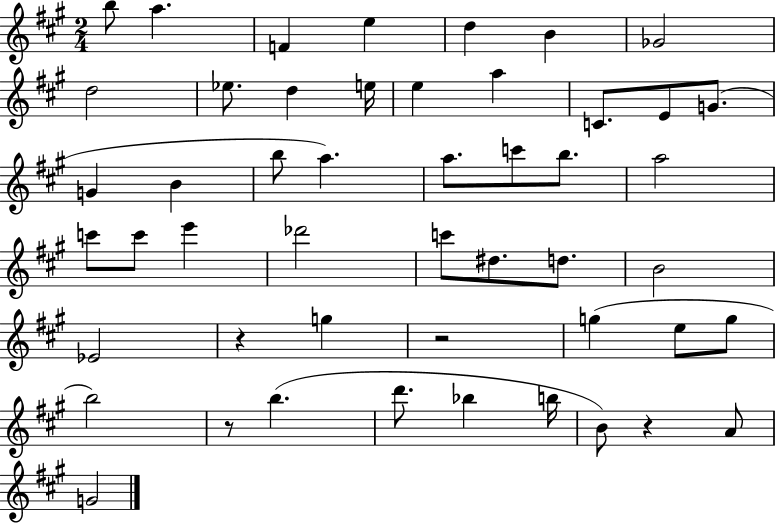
X:1
T:
M:2/4
L:1/8
K:A
b a3 | =F2 e2 | d2 B2 | _G4 |
d4 | _e3/2 d2 =e/2 | e2 a2 | =C3/2 E (=G3/2 |
=G2 B2 | b a3) | a3/2 =c' b3/2 | a4 |
=c' =c' e'2 | _d'4 | =c' ^d3/2 =d3/2 | B4 |
_E4 | z2 =g2 | z4 | (=g2 e =g |
b4) | z (b3 | d'3/2 _b2 =b/2 | B) z2 A |
=G4 |]